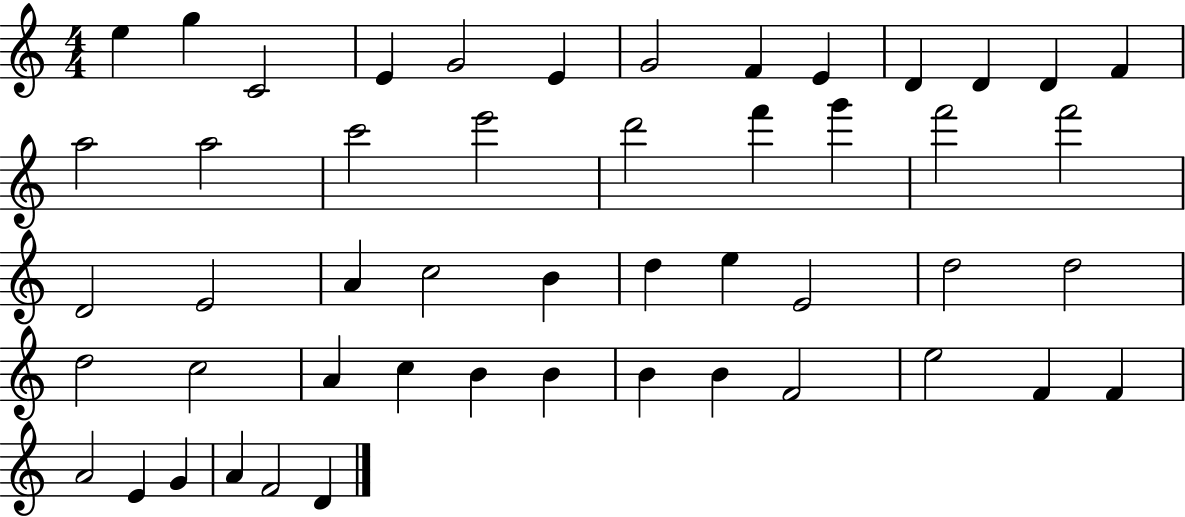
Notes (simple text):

E5/q G5/q C4/h E4/q G4/h E4/q G4/h F4/q E4/q D4/q D4/q D4/q F4/q A5/h A5/h C6/h E6/h D6/h F6/q G6/q F6/h F6/h D4/h E4/h A4/q C5/h B4/q D5/q E5/q E4/h D5/h D5/h D5/h C5/h A4/q C5/q B4/q B4/q B4/q B4/q F4/h E5/h F4/q F4/q A4/h E4/q G4/q A4/q F4/h D4/q